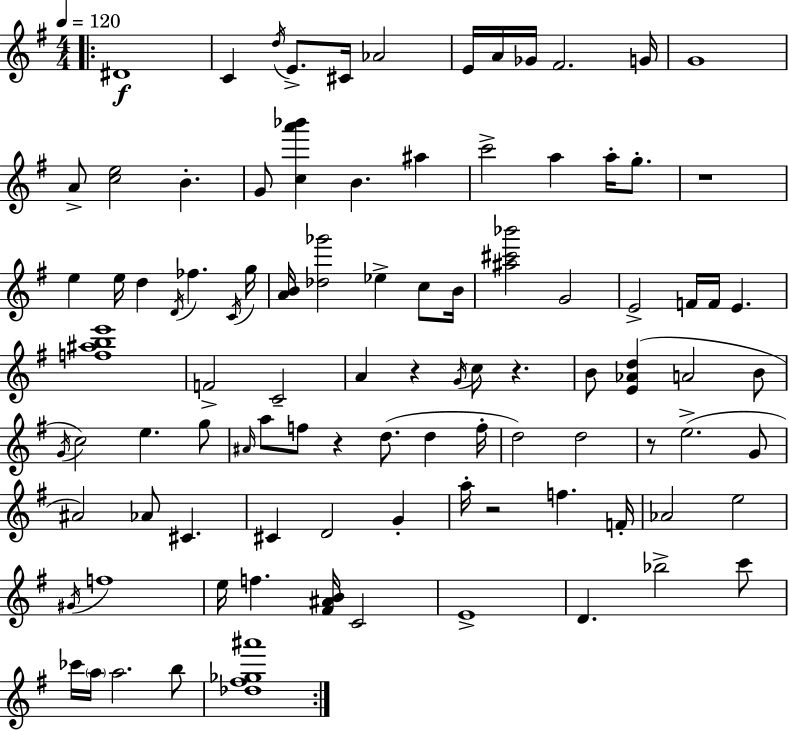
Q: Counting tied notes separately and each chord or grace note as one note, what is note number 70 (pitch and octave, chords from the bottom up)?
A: D4